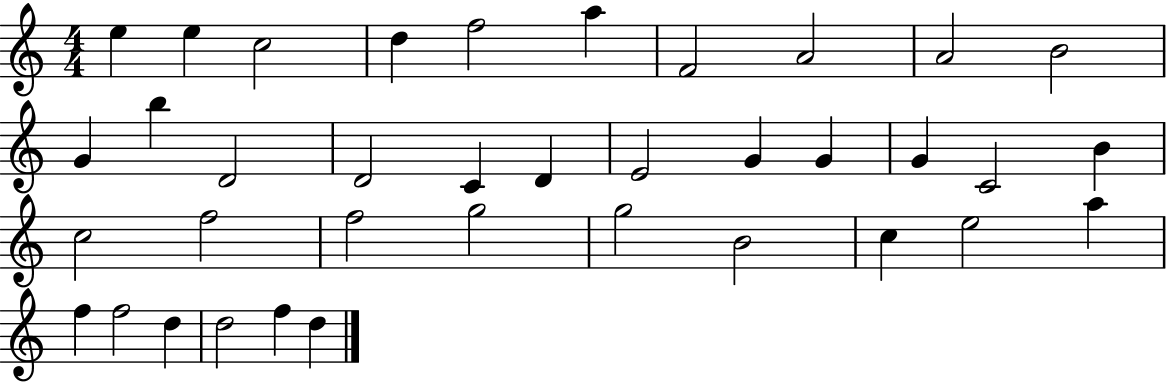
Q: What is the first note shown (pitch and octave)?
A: E5